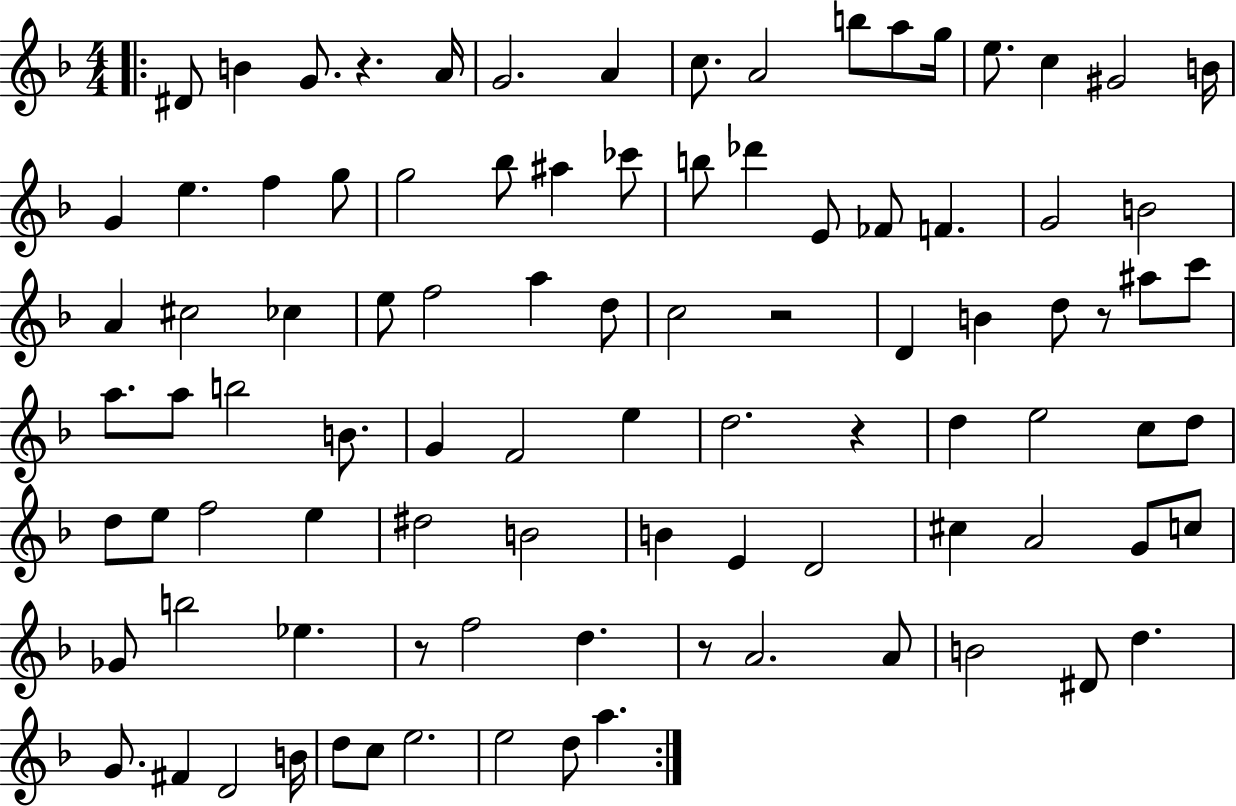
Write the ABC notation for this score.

X:1
T:
M:4/4
L:1/8
K:F
|: ^D =B2 G3/2 z3 A/2 | G6 A2 | c3/2 A4 =b a g/2 | e3/2 c2 ^G4 =B/2 |
G2 e3 f2 g | g4 b ^a2 _c' | =b _d'2 E _F =F3 | G4 =B4 |
A2 ^c4 _c2 | e f4 a2 d | c4 z4 | D2 =B2 d z ^a c' |
a3/2 a =b4 =B3/2 | G2 F4 e2 | d6 z2 | d2 e4 c d |
d e f4 e2 | ^d4 =B4 | =B2 E2 D4 | ^c2 A4 G =c |
_G =b4 _e3 | z f4 d3 | z A6 A | =B4 ^D =d3 |
G3/2 ^F2 D4 =B/2 | d c e6 | e4 d a3 :|